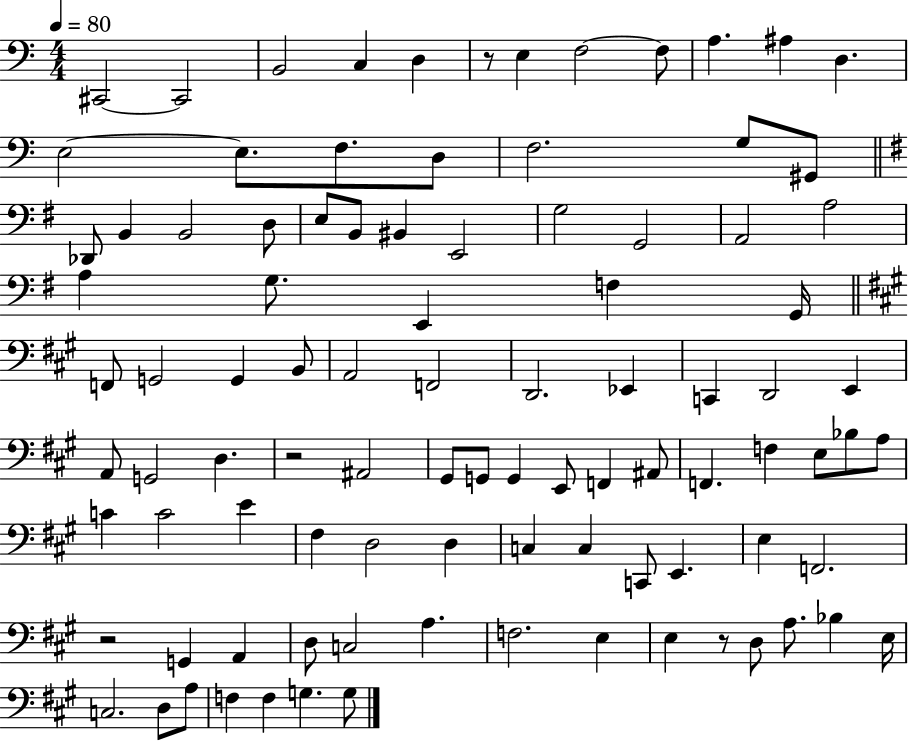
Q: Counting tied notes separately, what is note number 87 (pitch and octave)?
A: D3